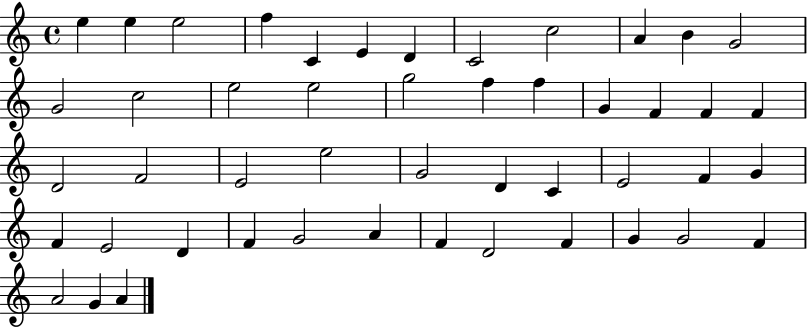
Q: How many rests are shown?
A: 0